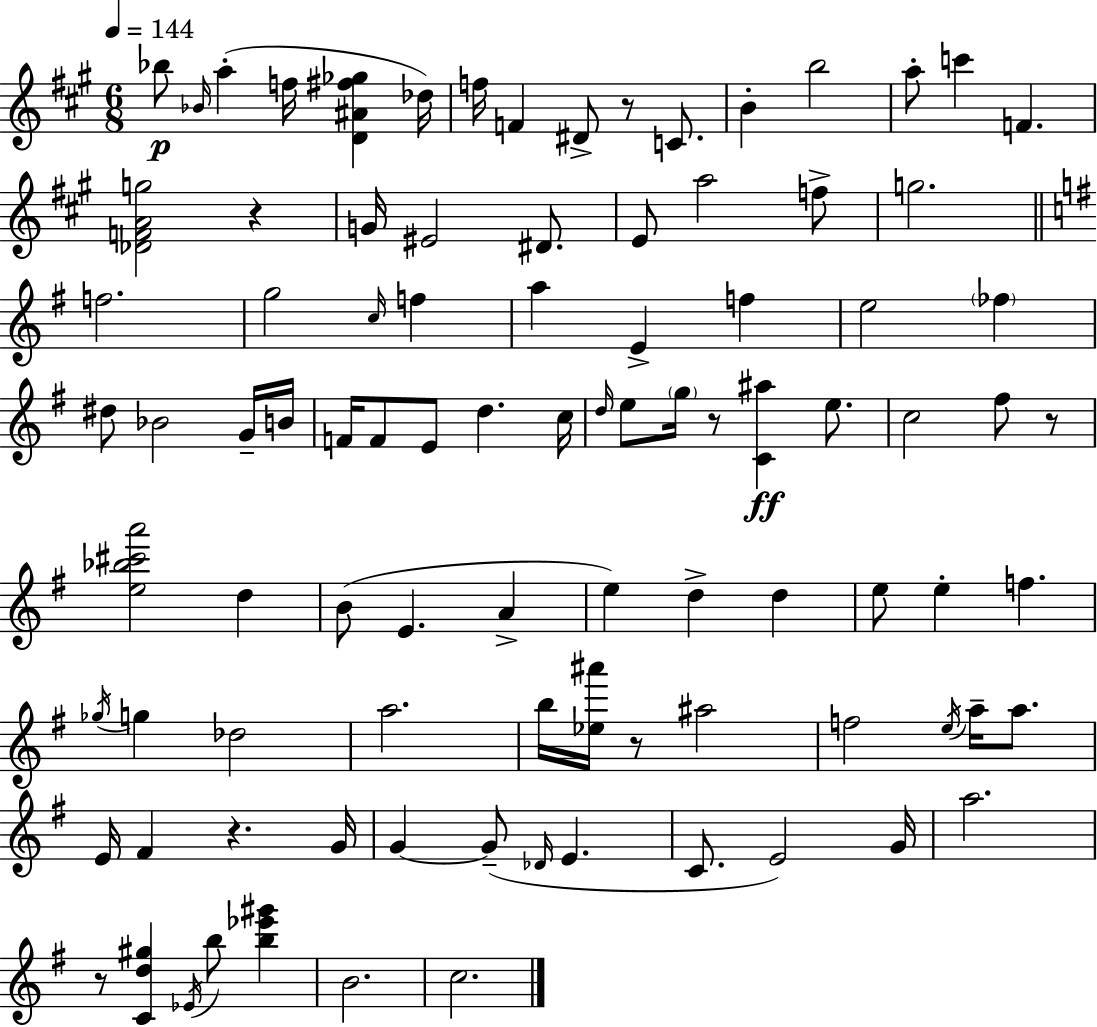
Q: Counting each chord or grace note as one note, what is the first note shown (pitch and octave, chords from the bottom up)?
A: Bb5